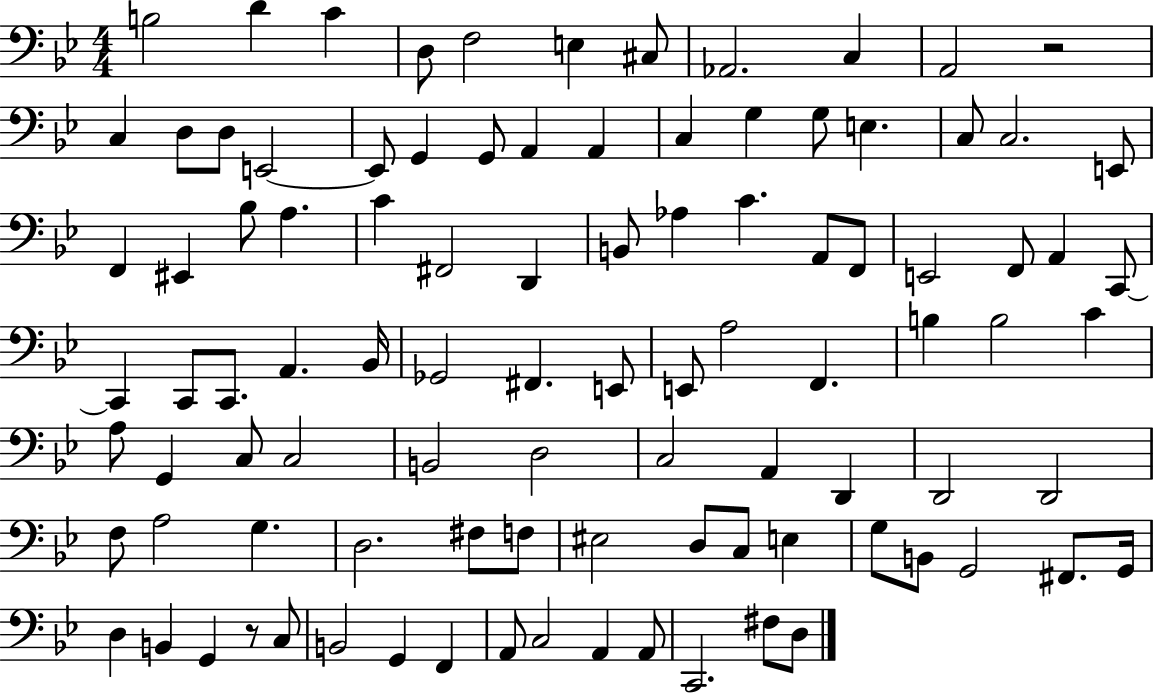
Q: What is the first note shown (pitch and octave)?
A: B3